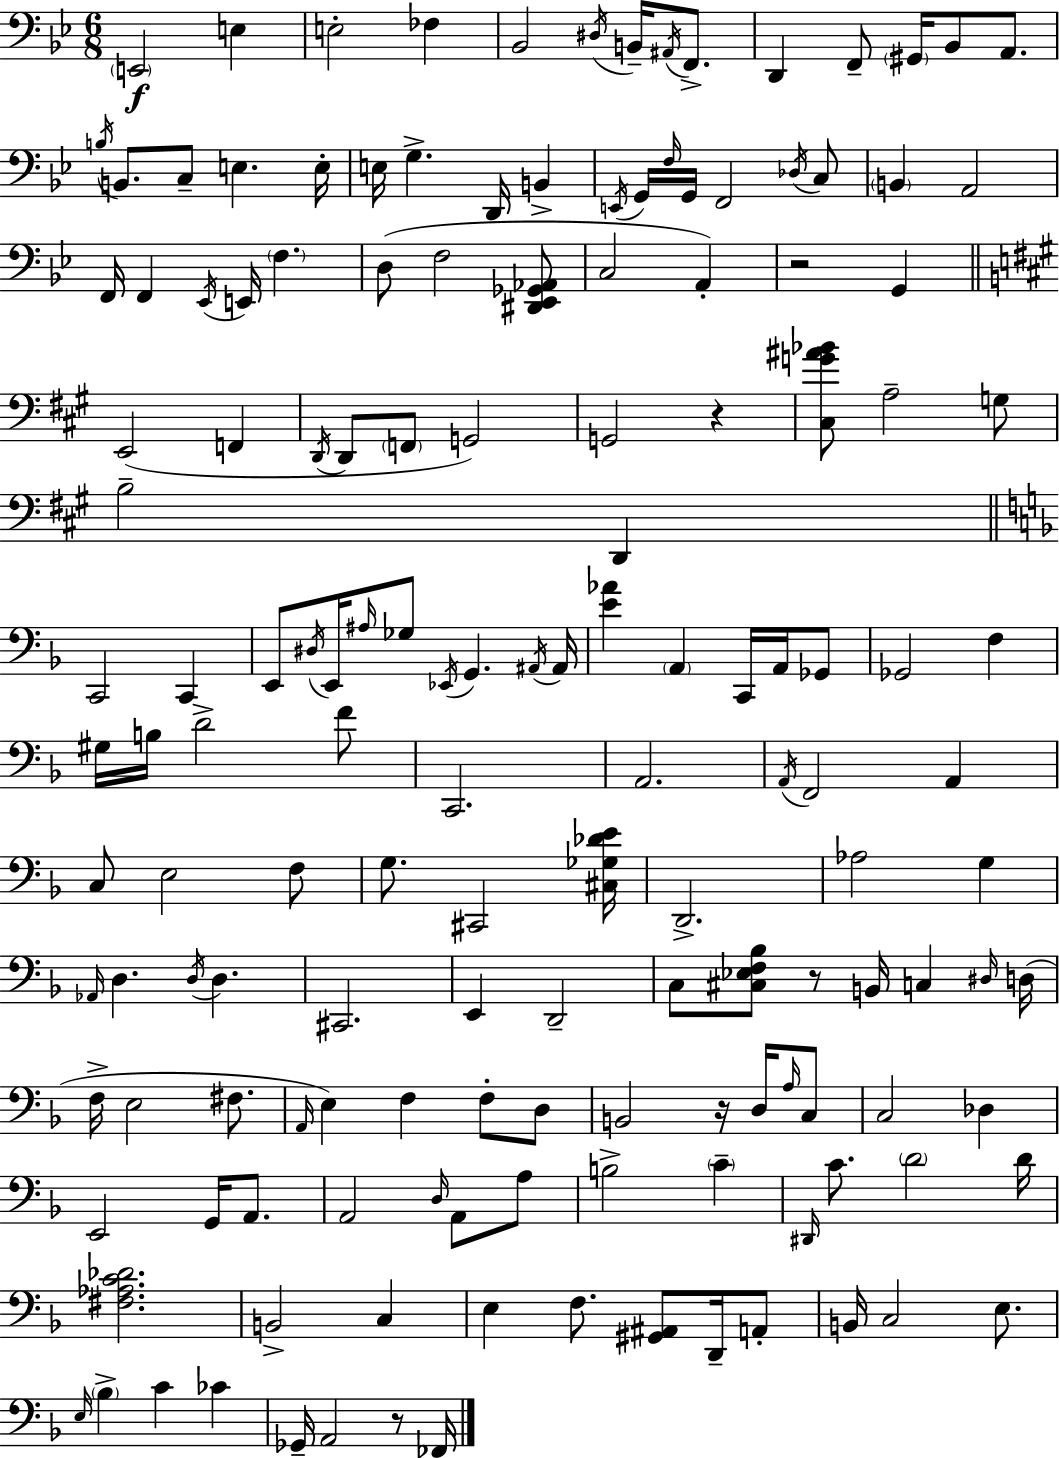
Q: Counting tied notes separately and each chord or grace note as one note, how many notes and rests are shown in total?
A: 154